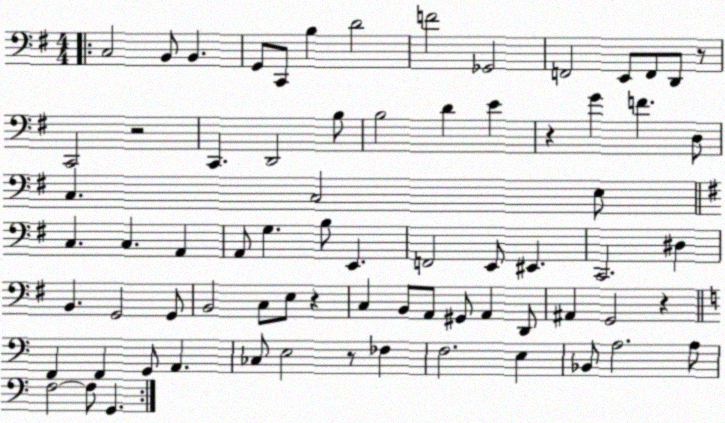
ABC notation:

X:1
T:
M:4/4
L:1/8
K:G clef=bass
|: C,4 B,, B,,3 | G,, C,, B,2 D4 | =F4 _G,,4 | =F,,4 E,, =F,, D,, z |
C,,4 z4 | C,,3 D,,4 B, | B,4 D2 E2 | z2 G2 =F3 D, |
C,3 C,4 E, ||
K:Em clef=bass
C,3 C,3 A,,2 | A,, G,3 B, E,,3 | =F,,4 E,, ^E,,3 | C,,6 ^D,2 |
B,,3 G,,4 G,, | B,,4 C, E, z2 | C,2 B,, A,, ^G,, A,,2 D,, | ^A,,2 G,,4 z2 ||
K:C clef=bass
F,,2 F,,2 G,, A,,3 | _C, E,4 z _F,2 | F,6 E,2 | _B,, A,6 A, |
F,4- F, G,,3 :|